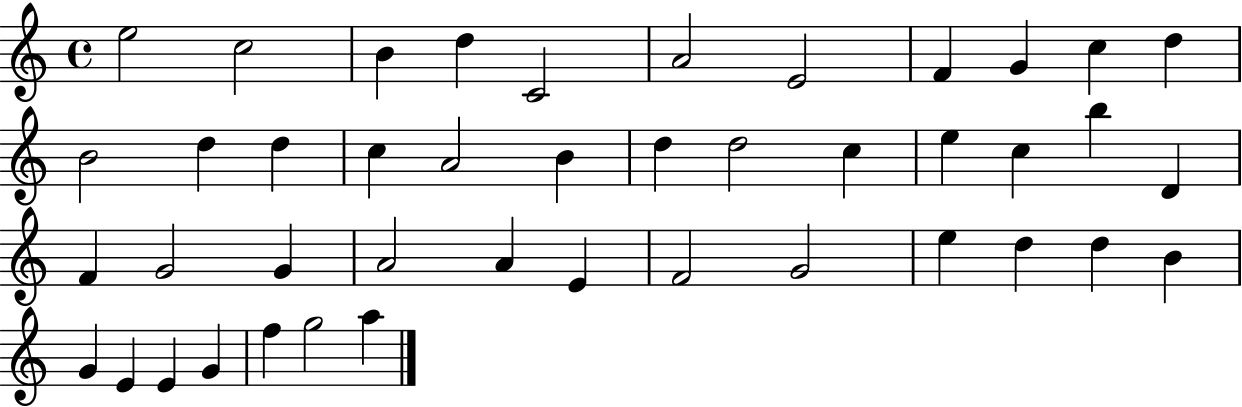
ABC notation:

X:1
T:
M:C
L:1/8
K:C
e4 c4 | B2 d2 C4 | A4 E4 | F2 G2 c2 d2 |
B4 d2 d2 | c2 A4 B2 | d2 d4 c2 | e2 c2 b2 D2 |
F2 G4 G2 | A4 A2 E2 | F4 G4 | e2 d2 d2 B2 |
G2 E2 E2 G2 | f2 g4 a2 |]